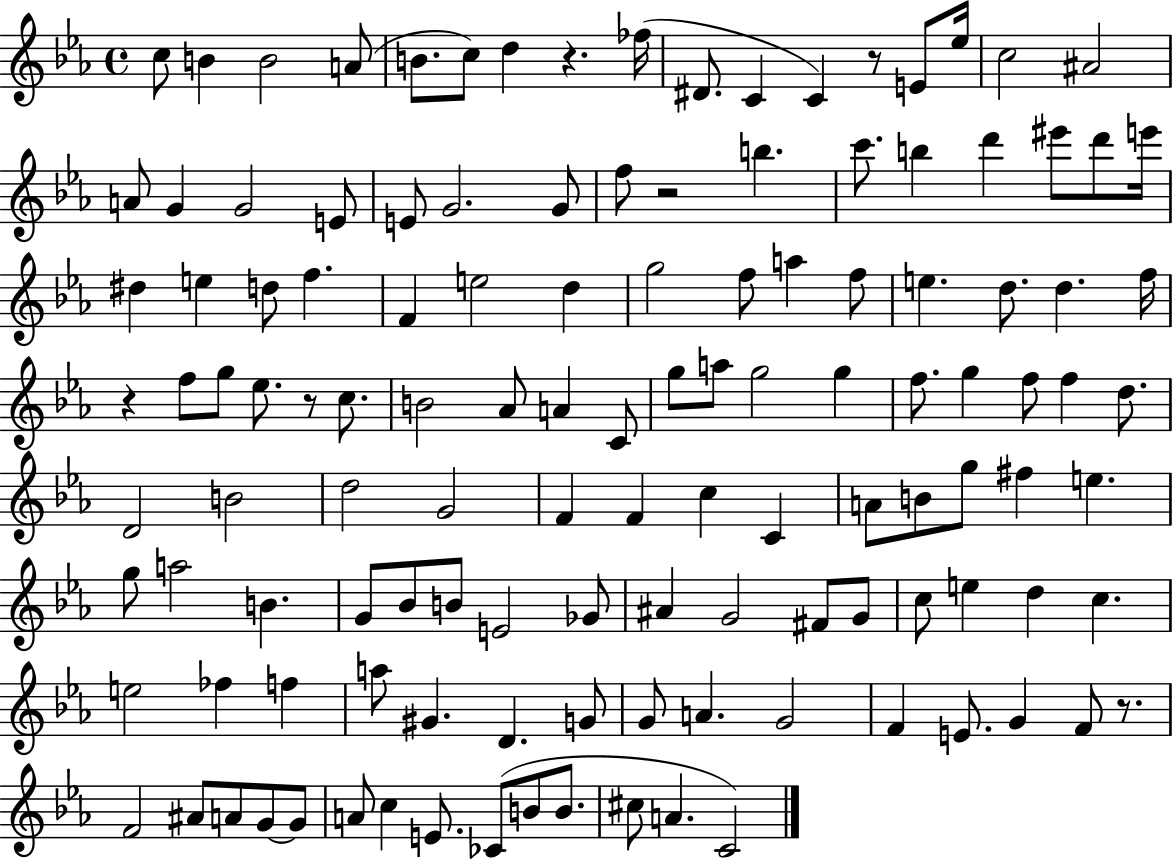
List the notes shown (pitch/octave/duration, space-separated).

C5/e B4/q B4/h A4/e B4/e. C5/e D5/q R/q. Fb5/s D#4/e. C4/q C4/q R/e E4/e Eb5/s C5/h A#4/h A4/e G4/q G4/h E4/e E4/e G4/h. G4/e F5/e R/h B5/q. C6/e. B5/q D6/q E#6/e D6/e E6/s D#5/q E5/q D5/e F5/q. F4/q E5/h D5/q G5/h F5/e A5/q F5/e E5/q. D5/e. D5/q. F5/s R/q F5/e G5/e Eb5/e. R/e C5/e. B4/h Ab4/e A4/q C4/e G5/e A5/e G5/h G5/q F5/e. G5/q F5/e F5/q D5/e. D4/h B4/h D5/h G4/h F4/q F4/q C5/q C4/q A4/e B4/e G5/e F#5/q E5/q. G5/e A5/h B4/q. G4/e Bb4/e B4/e E4/h Gb4/e A#4/q G4/h F#4/e G4/e C5/e E5/q D5/q C5/q. E5/h Fb5/q F5/q A5/e G#4/q. D4/q. G4/e G4/e A4/q. G4/h F4/q E4/e. G4/q F4/e R/e. F4/h A#4/e A4/e G4/e G4/e A4/e C5/q E4/e. Cb4/e B4/e B4/e. C#5/e A4/q. C4/h